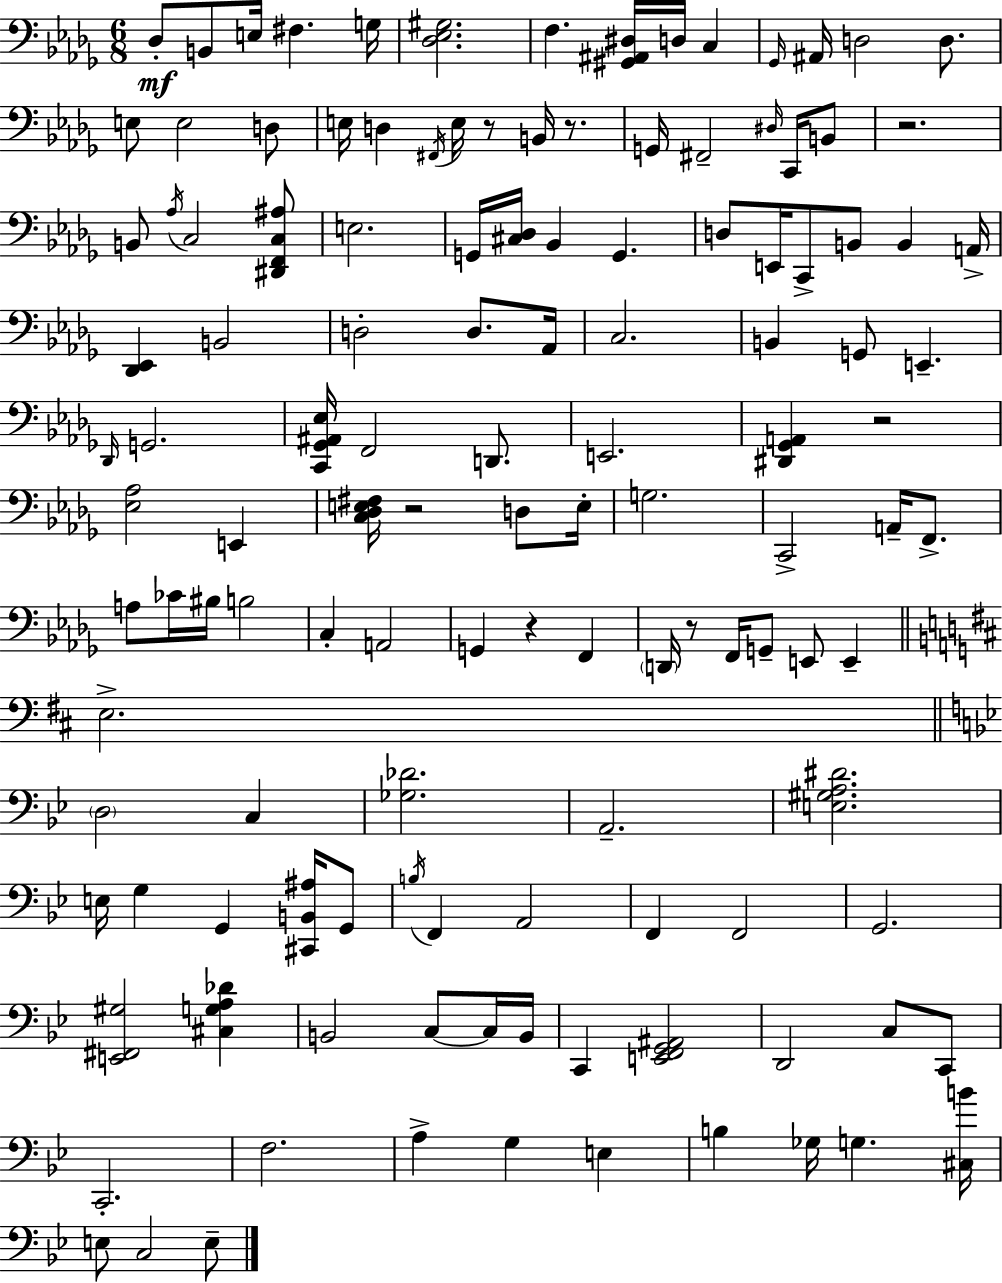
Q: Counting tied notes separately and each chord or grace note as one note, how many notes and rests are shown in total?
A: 127